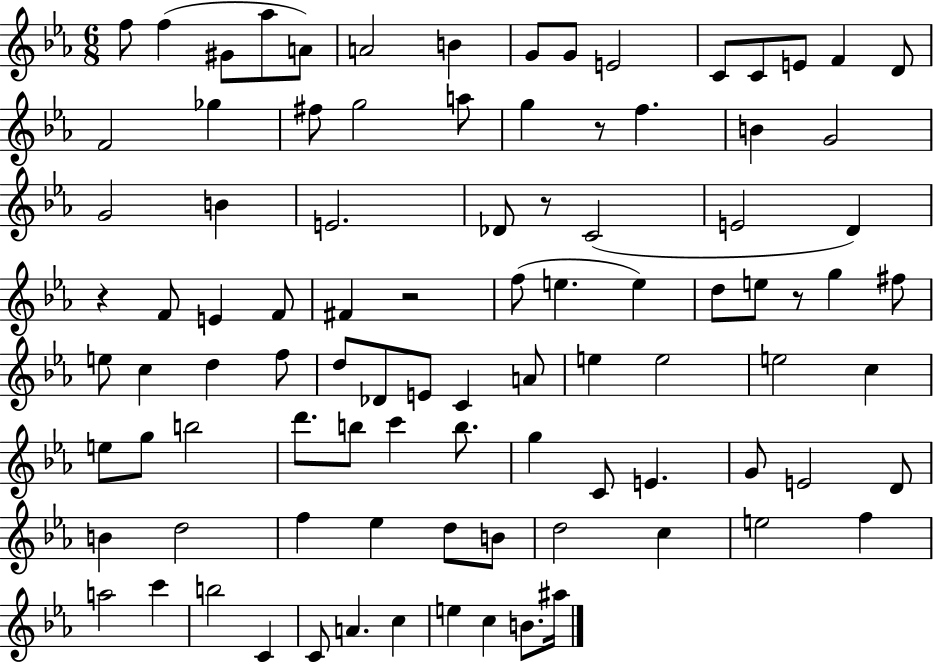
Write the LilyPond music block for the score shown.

{
  \clef treble
  \numericTimeSignature
  \time 6/8
  \key ees \major
  f''8 f''4( gis'8 aes''8 a'8) | a'2 b'4 | g'8 g'8 e'2 | c'8 c'8 e'8 f'4 d'8 | \break f'2 ges''4 | fis''8 g''2 a''8 | g''4 r8 f''4. | b'4 g'2 | \break g'2 b'4 | e'2. | des'8 r8 c'2( | e'2 d'4) | \break r4 f'8 e'4 f'8 | fis'4 r2 | f''8( e''4. e''4) | d''8 e''8 r8 g''4 fis''8 | \break e''8 c''4 d''4 f''8 | d''8 des'8 e'8 c'4 a'8 | e''4 e''2 | e''2 c''4 | \break e''8 g''8 b''2 | d'''8. b''8 c'''4 b''8. | g''4 c'8 e'4. | g'8 e'2 d'8 | \break b'4 d''2 | f''4 ees''4 d''8 b'8 | d''2 c''4 | e''2 f''4 | \break a''2 c'''4 | b''2 c'4 | c'8 a'4. c''4 | e''4 c''4 b'8. ais''16 | \break \bar "|."
}